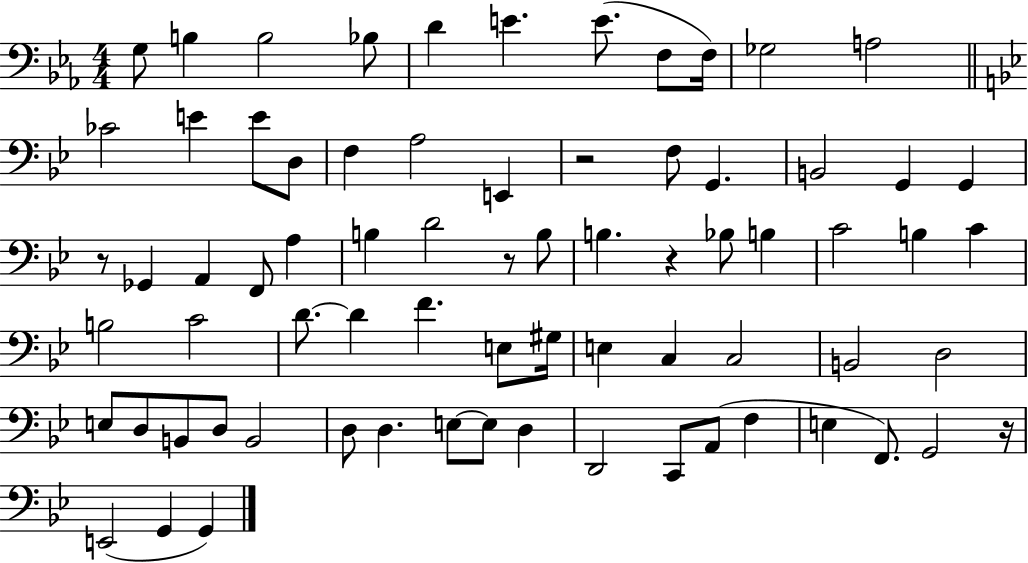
X:1
T:
M:4/4
L:1/8
K:Eb clef=bass
G, =B,2 =B,4 _B, | D2 =E3 (=E3/2 F, F,/2) | _G,4 =A,4 ||
K:Bb clef=bass
_C4 =E2 =E D, | F,2 A,4 =E,,2 | z4 F, G,,3 | =B,,4 G,,2 G,,2 |
z _G,,2 A,,2 F,, A,2 | =B,2 D4 z =B, | =B,3 z2 _B, =B,2 | C4 =B,2 C2 |
=B,4 C4 | D3/2- D2 F3 =E, ^G,/2 | =E,2 C,2 C,4 | =B,,4 D,4 |
=E, D, =B,, D, =B,,4 | D, D,3 =E,- =E, D,2 | D,,4 C,, (A,, F,2 | =E,2 F,,3/2) G,,4 z/2 |
(=E,,4 G,,2 G,,2) |]